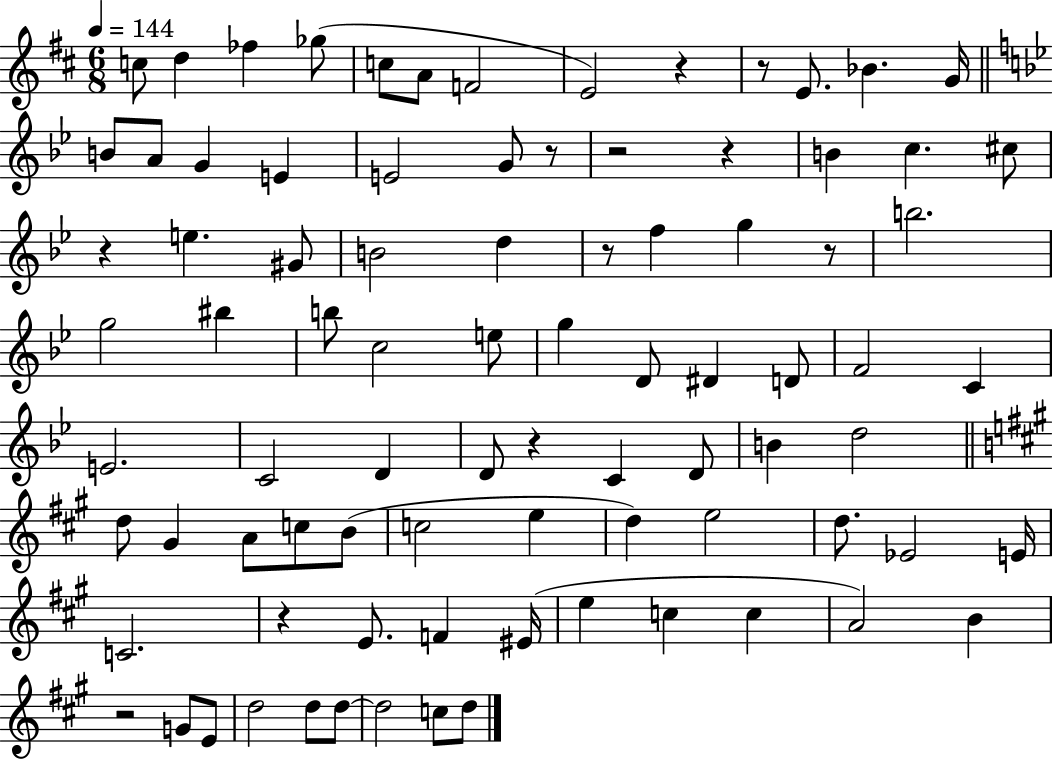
C5/e D5/q Fb5/q Gb5/e C5/e A4/e F4/h E4/h R/q R/e E4/e. Bb4/q. G4/s B4/e A4/e G4/q E4/q E4/h G4/e R/e R/h R/q B4/q C5/q. C#5/e R/q E5/q. G#4/e B4/h D5/q R/e F5/q G5/q R/e B5/h. G5/h B#5/q B5/e C5/h E5/e G5/q D4/e D#4/q D4/e F4/h C4/q E4/h. C4/h D4/q D4/e R/q C4/q D4/e B4/q D5/h D5/e G#4/q A4/e C5/e B4/e C5/h E5/q D5/q E5/h D5/e. Eb4/h E4/s C4/h. R/q E4/e. F4/q E#4/s E5/q C5/q C5/q A4/h B4/q R/h G4/e E4/e D5/h D5/e D5/e D5/h C5/e D5/e